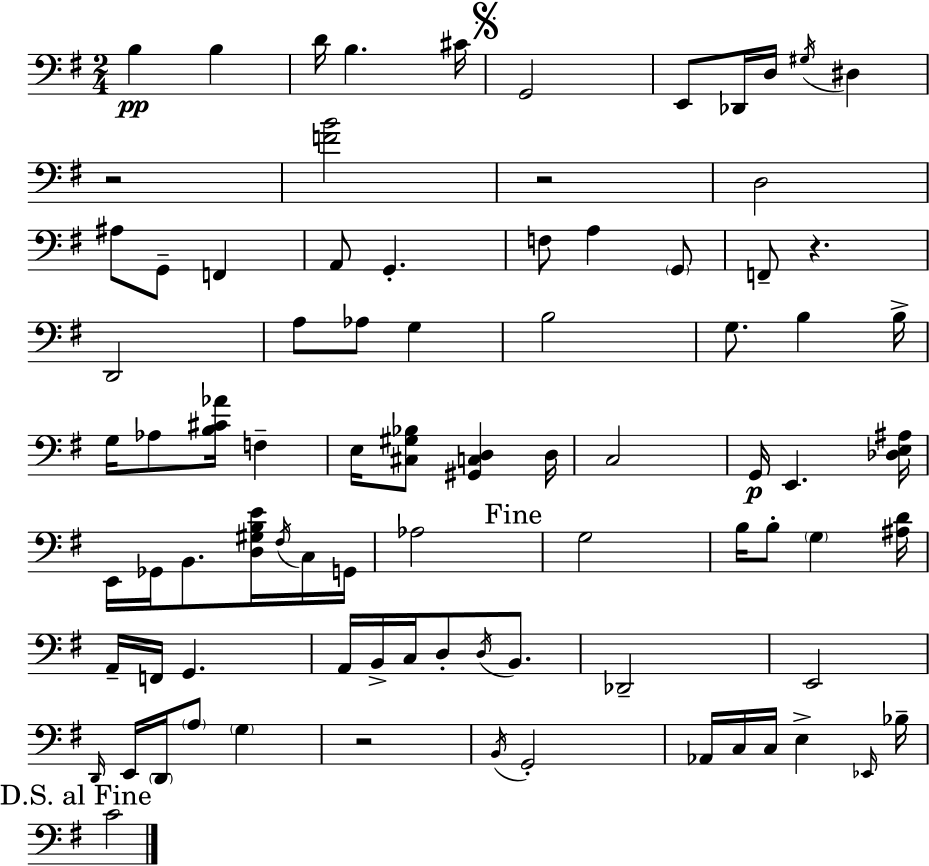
B3/q B3/q D4/s B3/q. C#4/s G2/h E2/e Db2/s D3/s {G#3/s} D#3/q R/h [F4,B4]/h R/h D3/h A#3/e G2/e F2/q A2/e G2/q. F3/e A3/q G2/e F2/e R/q. D2/h A3/e Ab3/e G3/q B3/h G3/e. B3/q B3/s G3/s Ab3/e [B3,C#4,Ab4]/s F3/q E3/s [C#3,G#3,Bb3]/e [G#2,C3,D3]/q D3/s C3/h G2/s E2/q. [Db3,E3,A#3]/s E2/s Gb2/s B2/e. [D3,G#3,B3,E4]/s {F#3/s} C3/s G2/s Ab3/h G3/h B3/s B3/e G3/q [A#3,D4]/s A2/s F2/s G2/q. A2/s B2/s C3/s D3/e {D3/s} B2/e. Db2/h E2/h {D2/s} E2/s D2/s A3/e G3/q R/h {B2/s} G2/h Ab2/s C3/s C3/s E3/q {Eb2/s} Bb3/s C4/h